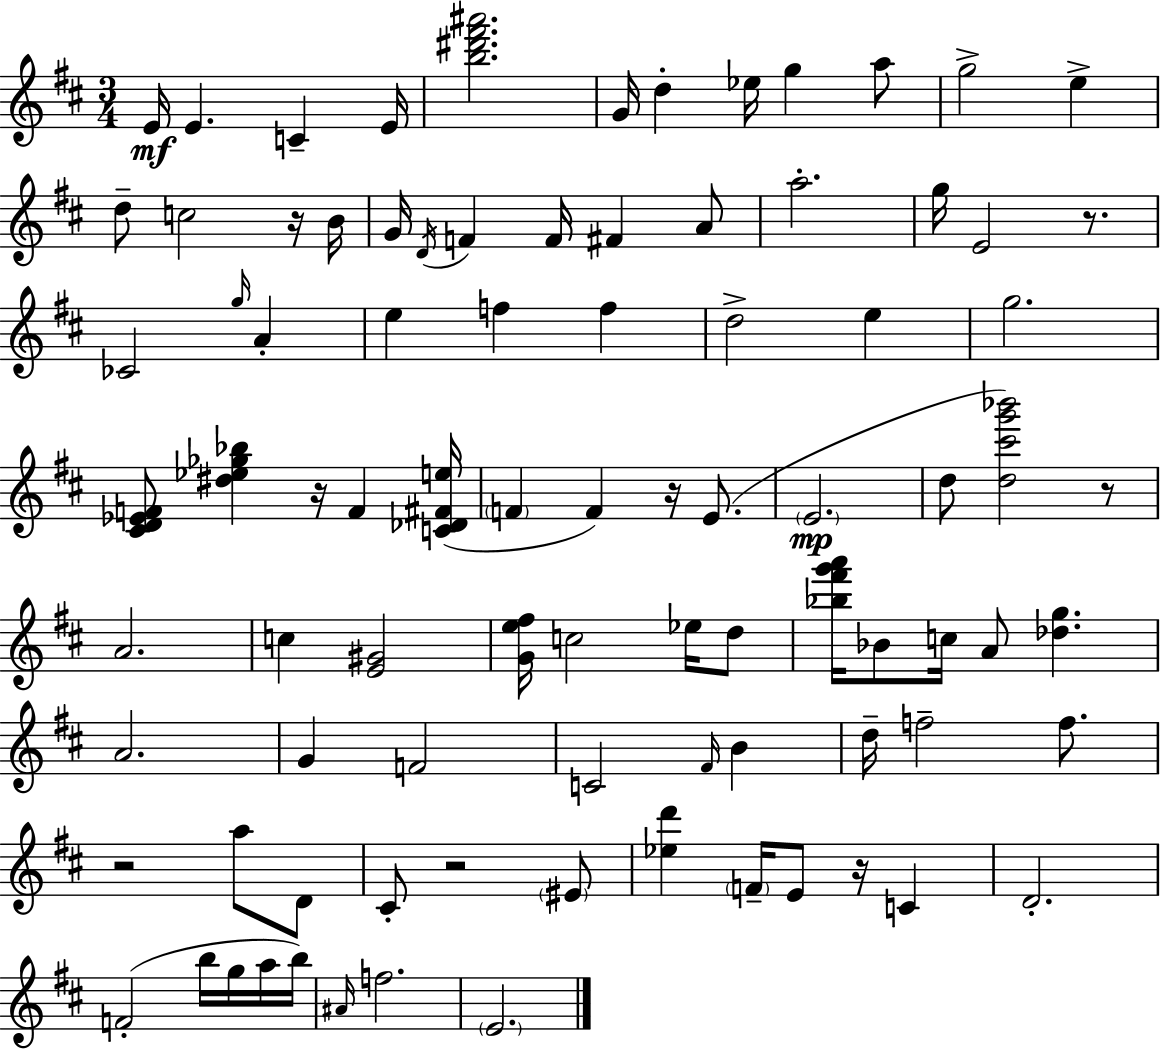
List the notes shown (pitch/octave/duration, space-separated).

E4/s E4/q. C4/q E4/s [B5,D#6,F#6,A#6]/h. G4/s D5/q Eb5/s G5/q A5/e G5/h E5/q D5/e C5/h R/s B4/s G4/s {D4/s} F4/q F4/s F#4/q A4/e A5/h. G5/s E4/h R/e. Cb4/h {G5/s} A4/q E5/q F5/q F5/q D5/h E5/q G5/h. [C#4,D4,Eb4,F4]/e [D#5,Eb5,Gb5,Bb5]/q R/s F4/q [C4,Db4,F#4,E5]/s F4/q F4/q R/s E4/e. E4/h. D5/e [D5,C#6,G6,Bb6]/h R/e A4/h. C5/q [E4,G#4]/h [G4,E5,F#5]/s C5/h Eb5/s D5/e [Bb5,F#6,G6,A6]/s Bb4/e C5/s A4/e [Db5,G5]/q. A4/h. G4/q F4/h C4/h {F#4/s} B4/q D5/s F5/h F5/e. R/h A5/e D4/e C#4/e R/h E#4/e [Eb5,D6]/q F4/s E4/e R/s C4/q D4/h. F4/h B5/s G5/s A5/s B5/s {A#4/s} F5/h. E4/h.